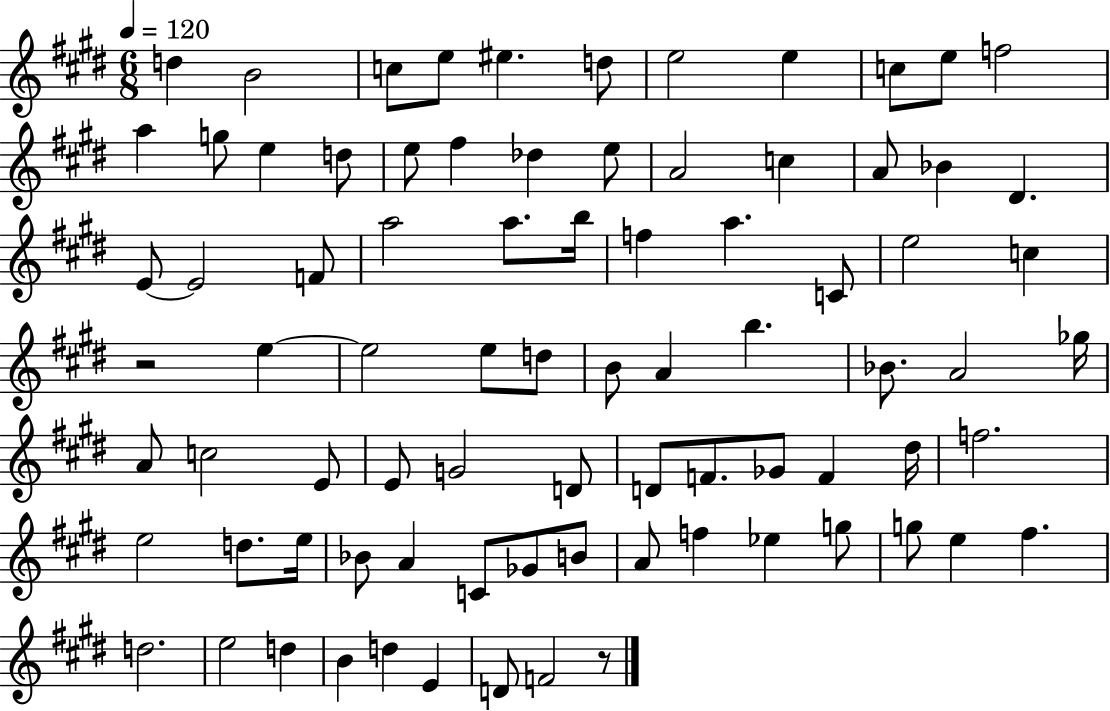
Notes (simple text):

D5/q B4/h C5/e E5/e E#5/q. D5/e E5/h E5/q C5/e E5/e F5/h A5/q G5/e E5/q D5/e E5/e F#5/q Db5/q E5/e A4/h C5/q A4/e Bb4/q D#4/q. E4/e E4/h F4/e A5/h A5/e. B5/s F5/q A5/q. C4/e E5/h C5/q R/h E5/q E5/h E5/e D5/e B4/e A4/q B5/q. Bb4/e. A4/h Gb5/s A4/e C5/h E4/e E4/e G4/h D4/e D4/e F4/e. Gb4/e F4/q D#5/s F5/h. E5/h D5/e. E5/s Bb4/e A4/q C4/e Gb4/e B4/e A4/e F5/q Eb5/q G5/e G5/e E5/q F#5/q. D5/h. E5/h D5/q B4/q D5/q E4/q D4/e F4/h R/e